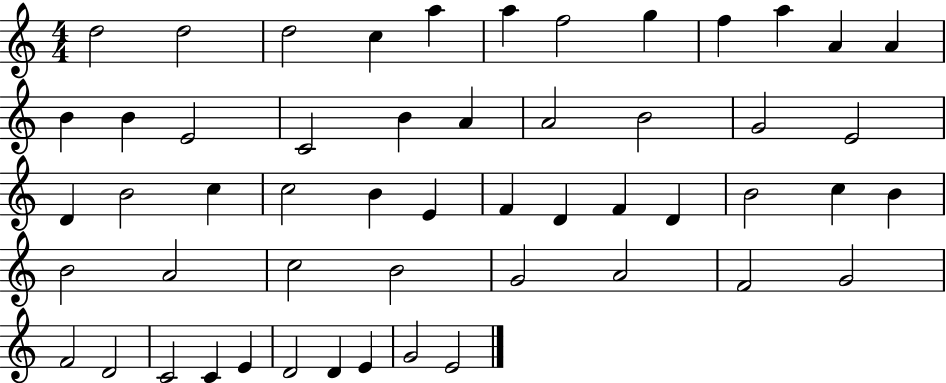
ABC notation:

X:1
T:
M:4/4
L:1/8
K:C
d4 d4 | d4 c2 a2 | a2 f4 g2 | f2 a2 A2 A2 |
B2 B2 E4 | C4 B2 A2 | A4 B4 | G4 E4 |
D2 B4 c2 | c4 B2 E2 | F2 D2 F2 D2 | B4 c2 B2 |
B4 A4 | c4 B4 | G4 A4 | F4 G4 |
F4 D4 | C4 C2 E2 | D4 D2 E2 | G4 E4 |]